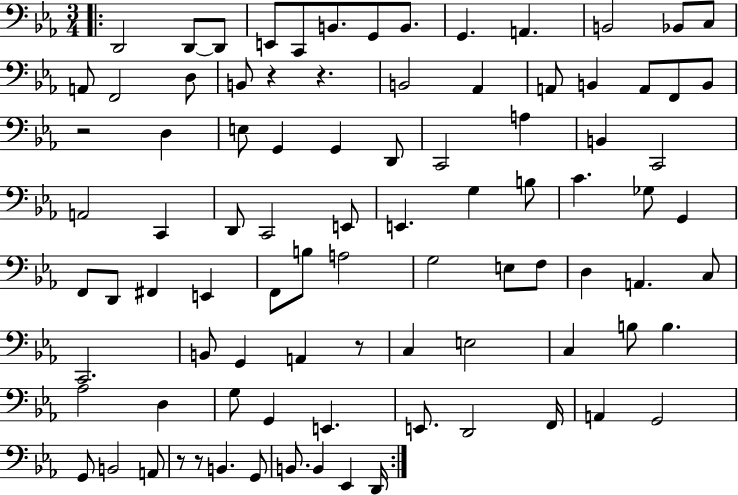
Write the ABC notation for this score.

X:1
T:
M:3/4
L:1/8
K:Eb clef=bass
|: D,,4 D,,- D,, | =E,, C,, =B,,3/2 G,, =B,,3/2 | G,,3 =A,,3 | =B,,4 _B,, C, |
=A,, F,,4 D, | =B,, z2 z3 | =B,,4 A,,2 | =A,, =B,,2 =A,, F,, =B,, |
z4 D,2 | =E, G,,2 G,,2 D,, | C,,4 =A,2 | =B,,2 C,,4 |
=A,,4 C,,2 | D,, C,,4 =E,, | =E,,3 G,2 =B, | C3 _G, =G,,2 |
F,, D,, ^F,,2 =E,,2 | F,, =B, =A,4 | G,4 =E, F, | D,2 =A,,3 C, |
C,,6 | =B,, G,,2 =A,,2 z | C,2 =E,4 | C,2 =B, =B,3 |
A,4 D,2 | G, G,,2 =E,,3 | =E,,3/2 D,,4 F,,/2 | =A,,2 G,,4 |
G,, =B,,4 =A,, | z z =B,,3 G,, | =B,,3/2 =B,,2 E,,2 D,,/2 :|